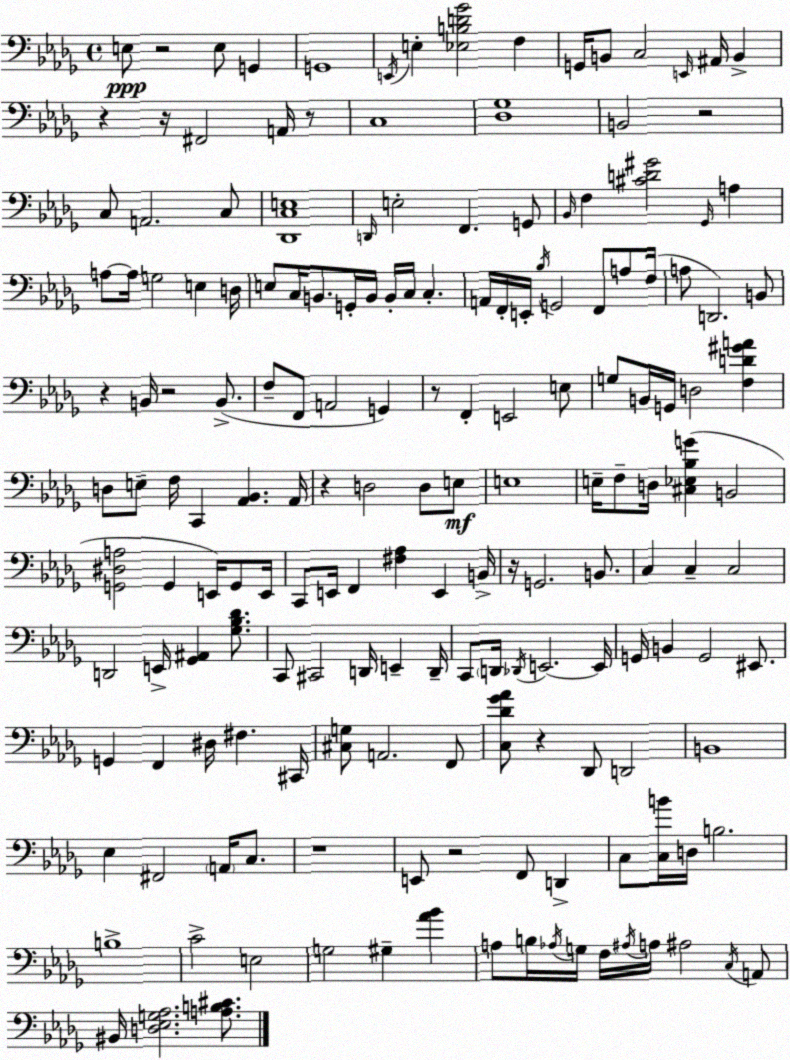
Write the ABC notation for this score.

X:1
T:
M:C
L:1/8
K:Bbm clef=bass
!ppp!=E, z4 =E, =G,,2 | =G,,8 | {/=E,,/2} .=E,2 [_E,=B,=DG]4 F,2 | =G,,/2 =B,, C,4 {=E,,/2} ^A,,/2 !accent!=B,,2 |
z2 z/2 ^F,,4 =A,,/2 z | C,8 | [D,G,]8 | =B,,4 z4 |
C, =A,,6 C, | [D,,C,=E,]8 | {=D,,/2} .=E,4 F,,3 =G,, | {B,,/2} F,2 [^C=D^G]4 {_G,,/2} =A,2 |
=A,- =A,/2 =G,4 =E,2 =D,/2 | =E, C,/2 =B,,3/2 .=G,,/2 =B,,/2 .=B,,/2 C,/2 .C,3 | =A,,/2 .F,,/2 .=E,,/2 {/B,/2} =G,,4 F,, =A, (F,/2 | =A, =D,,6) =B,, |
z2 =B,,/2 z4 (!accent!=B,,3/2 | !tenuto!F, F,, =A,,4 =G,,2) | z .F,,2 =E,,4 =E, | =G, =B,,/2 =G,,/2 =D,4 [F,=D^G=A]2 |
=D, !tenuto!=E, F,/2 C,,2 [A,,B,,]3 A,,/2 | z2 =D,4 =D, !mf!=E, | =E,8 | !tenuto!=E,/2 !tenuto!F, =D,/2 ([^C,_E,B,=G]2 =B,,4 |
[=G,,^D,=A,]4 =G,,2 =E,,/2) =G,, =E,,/2 | C,, =E,,/2 F,,2 [^F,A,]2 =E,,2 !accent!=B,,/2 | z/2 =G,,6 =B,,3/2 | C,2 !tenuto!C,2 C,4 |
=D,,4 !accent!=E,,/2 [G,,^A,,]2 [G,B,_D]3/2 | C,, ^C,,4 =D,,/2 !tenuto!=E,,2 !tenuto!=D,,/2 | C,, =D,,/2 {/_D,,/2} =E,,6- =E,,/2 | =G,,/2 =B,,2 =G,,4 ^E,,3/2 |
=G,,2 F,,2 ^D,/2 ^F,3 ^C,,/2 | [^C,=G,] =A,,6 F,, | [C,DGA] z2 D,, =D,,4 | =B,,8 |
E,2 ^F,,4 =A,,/2 C,3/2 | z8 | =E,, z4 F,, !accent!=D,,2 | C, [C,=B]/2 =D,/2 =B,6 |
!accent!=B,8 | !accent!C4 =E,4 | =G,4 !tenuto!^G,2 [AB]2 | =A, =B,/2 {/_A,/2} =G,/2 F,/2 {/^A,/2} =A,/2 ^A,4 {/C,/2} =A,, |
^B,,/2 [=D,E,=G,A,]6 [=A,=B,^C]3/2 |]